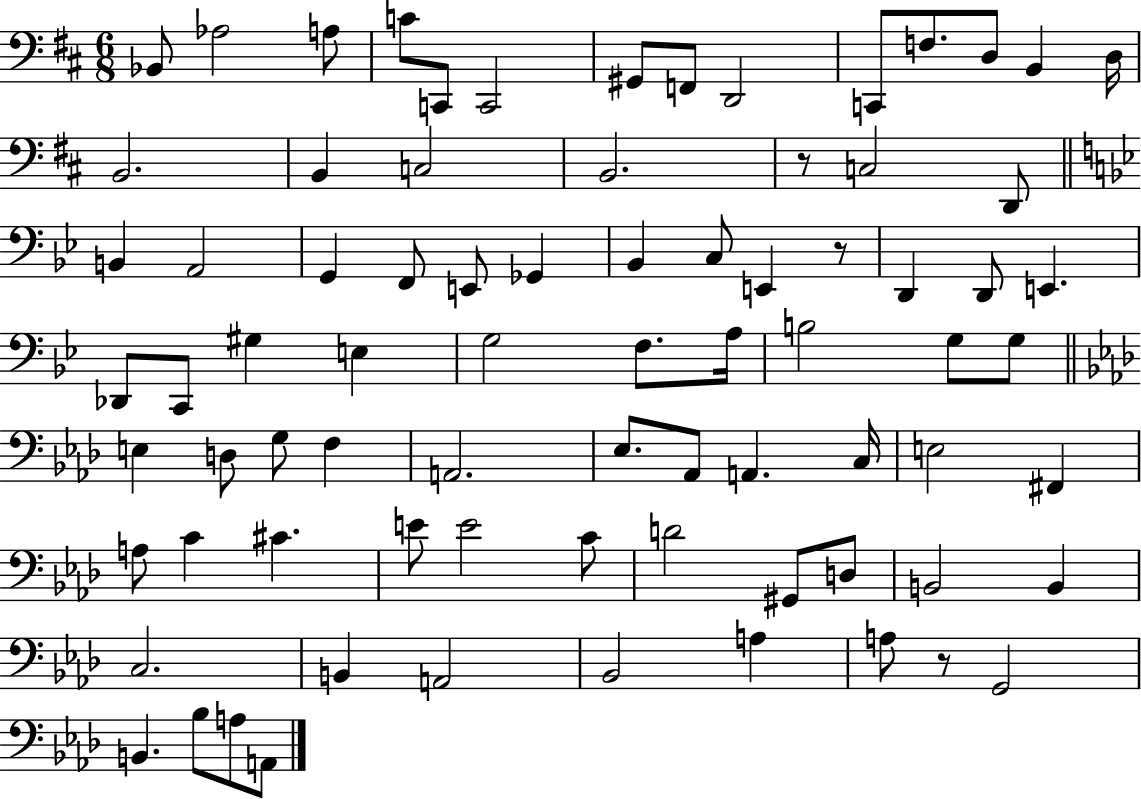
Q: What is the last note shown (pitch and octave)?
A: A2